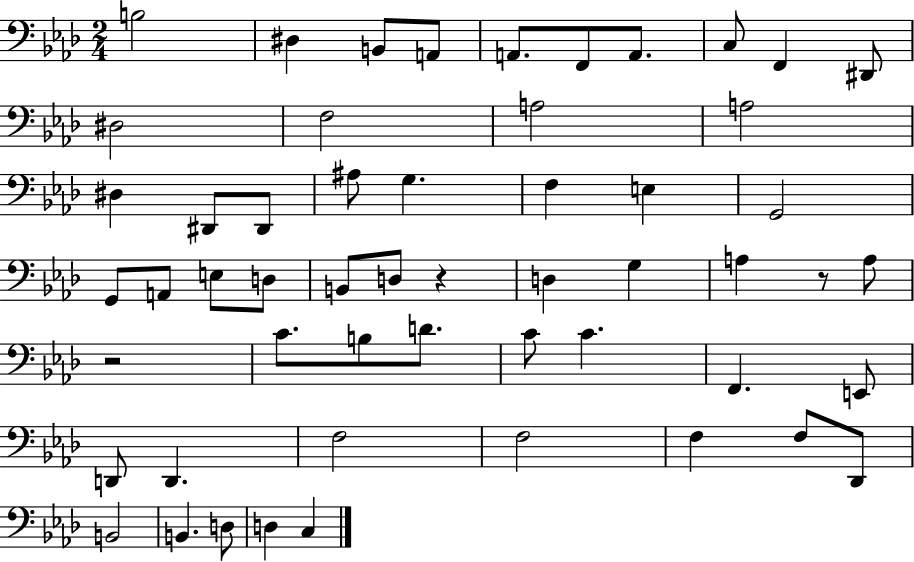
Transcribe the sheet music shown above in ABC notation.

X:1
T:
M:2/4
L:1/8
K:Ab clef=bass
=B,4 | ^D,2 =B,, =A,, | =A,,3/2 F,, =A,,3/2 | C, F,,2 ^D,, |
^D,4 | F,4 | =A,4 | =A,4 |
^D,2 ^D,, ^D,, | ^A, G,3 | F,2 =E,2 | G,,4 |
G,, =A,, =E, =D, | =B,, =D, z2 | =D,2 G,2 | =A,2 z =A, |
z4 | C3/2 =B, =D3/2 | C C3 | F,,3 =E,, |
=D,, =D,,3 | F,4 | F,4 | F,2 F, D,, |
=B,,4 | =B,,3 =D, | =D,2 C,2 |]